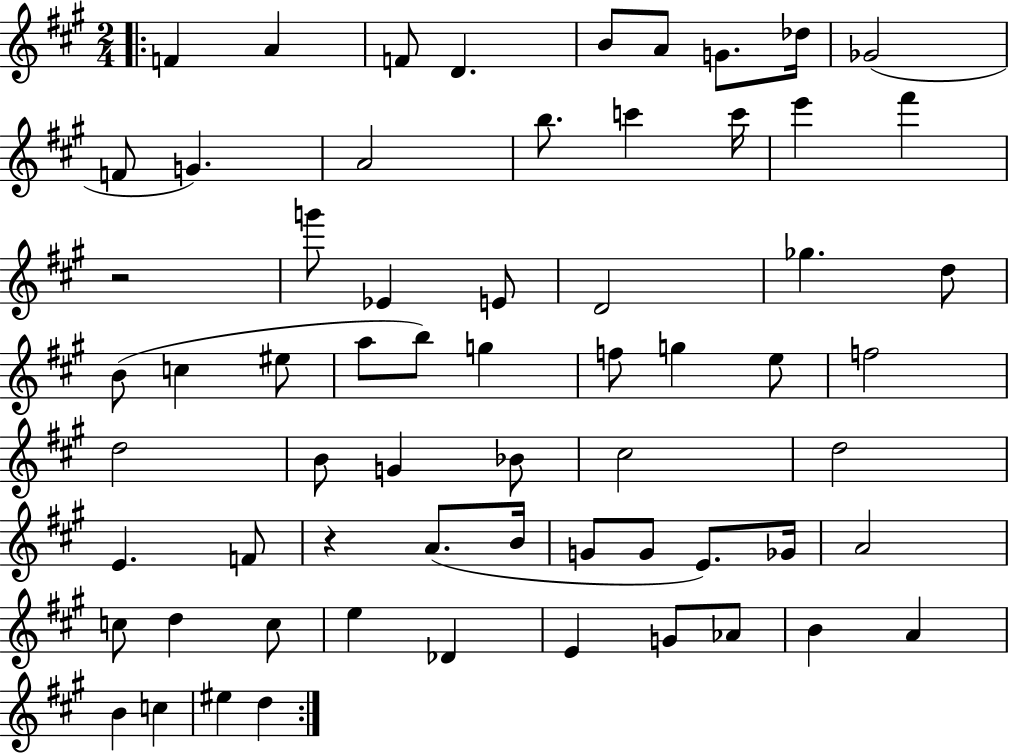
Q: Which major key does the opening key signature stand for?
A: A major